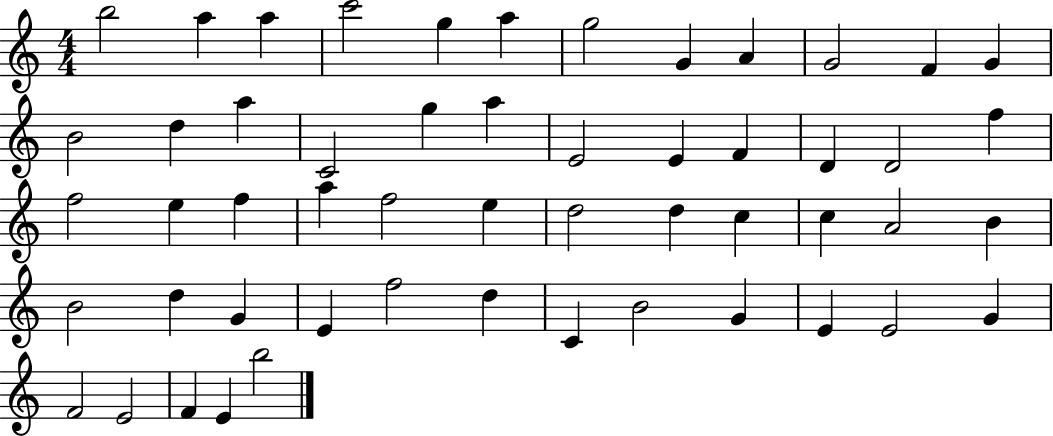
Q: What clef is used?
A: treble